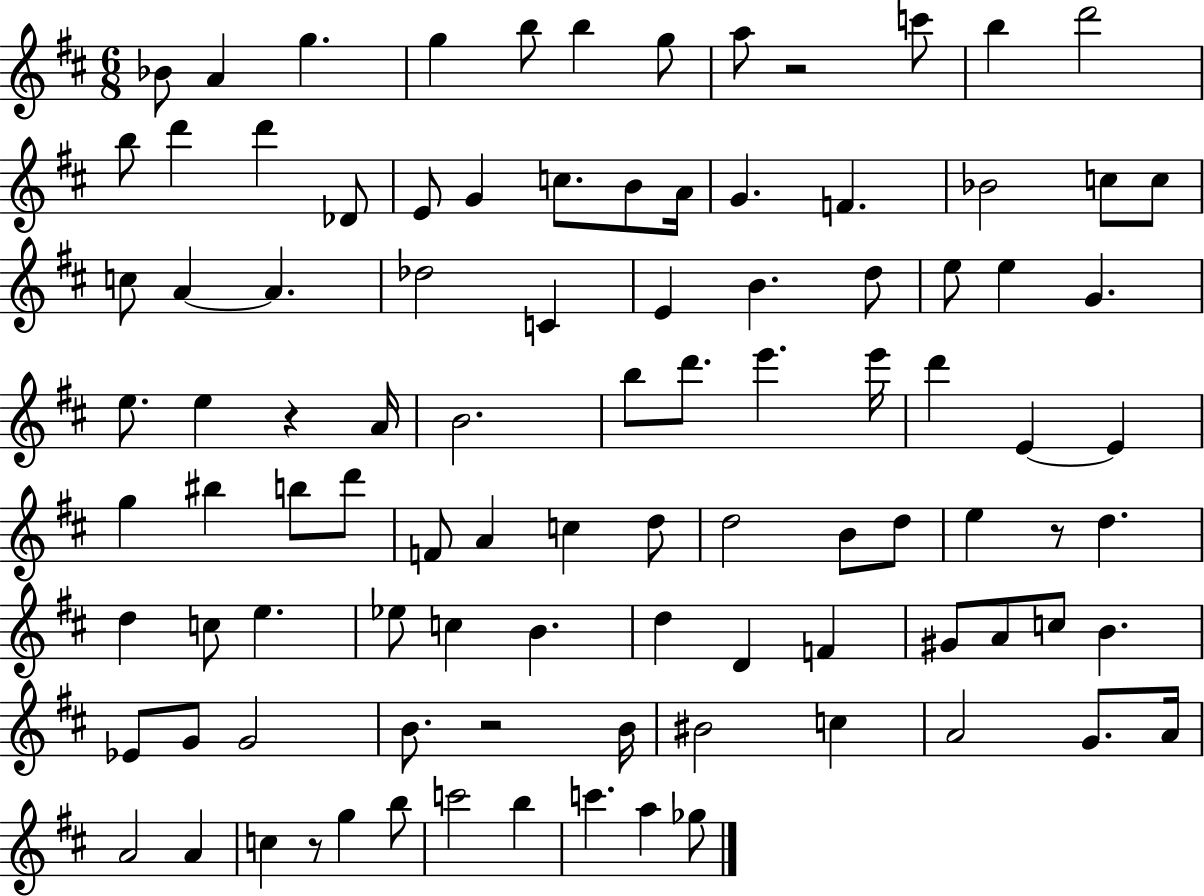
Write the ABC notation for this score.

X:1
T:
M:6/8
L:1/8
K:D
_B A2 g3 | g2 b b2 g | a z4 =c' | b2 d'4 |
b d'2 d'2 _D | E G2 =c3/2 B A/2 | G3 =F3 | _B4 =c =c |
=c A2- A3 | _d4 =C2 | E2 B3 d | e e2 G3 |
e3/2 e2 z2 A/2 | B6 | b d'3/2 e'3 e'/2 | d'2 E2- E2 |
g2 ^b2 =b d' | =F A2 =c2 d | d4 B d | e2 z d3 |
d2 =c e3 | _e =c2 B3 | d2 D2 =F2 | ^G A =c B3 |
_E G G4 | B3/2 z4 B/2 | ^B4 =c2 | A4 G3/2 A/2 |
A4 A2 | =c2 z g2 b | =c'4 b2 | =c'3 a2 _g |]